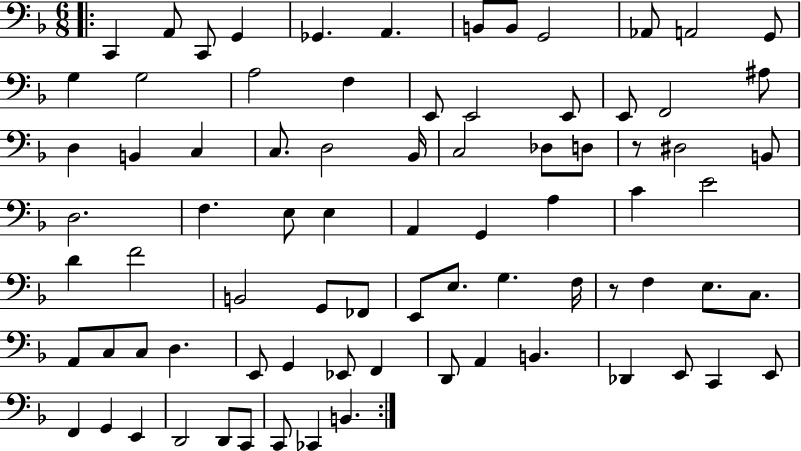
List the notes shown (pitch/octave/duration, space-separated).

C2/q A2/e C2/e G2/q Gb2/q. A2/q. B2/e B2/e G2/h Ab2/e A2/h G2/e G3/q G3/h A3/h F3/q E2/e E2/h E2/e E2/e F2/h A#3/e D3/q B2/q C3/q C3/e. D3/h Bb2/s C3/h Db3/e D3/e R/e D#3/h B2/e D3/h. F3/q. E3/e E3/q A2/q G2/q A3/q C4/q E4/h D4/q F4/h B2/h G2/e Fb2/e E2/e E3/e. G3/q. F3/s R/e F3/q E3/e. C3/e. A2/e C3/e C3/e D3/q. E2/e G2/q Eb2/e F2/q D2/e A2/q B2/q. Db2/q E2/e C2/q E2/e F2/q G2/q E2/q D2/h D2/e C2/e C2/e Cb2/q B2/q.